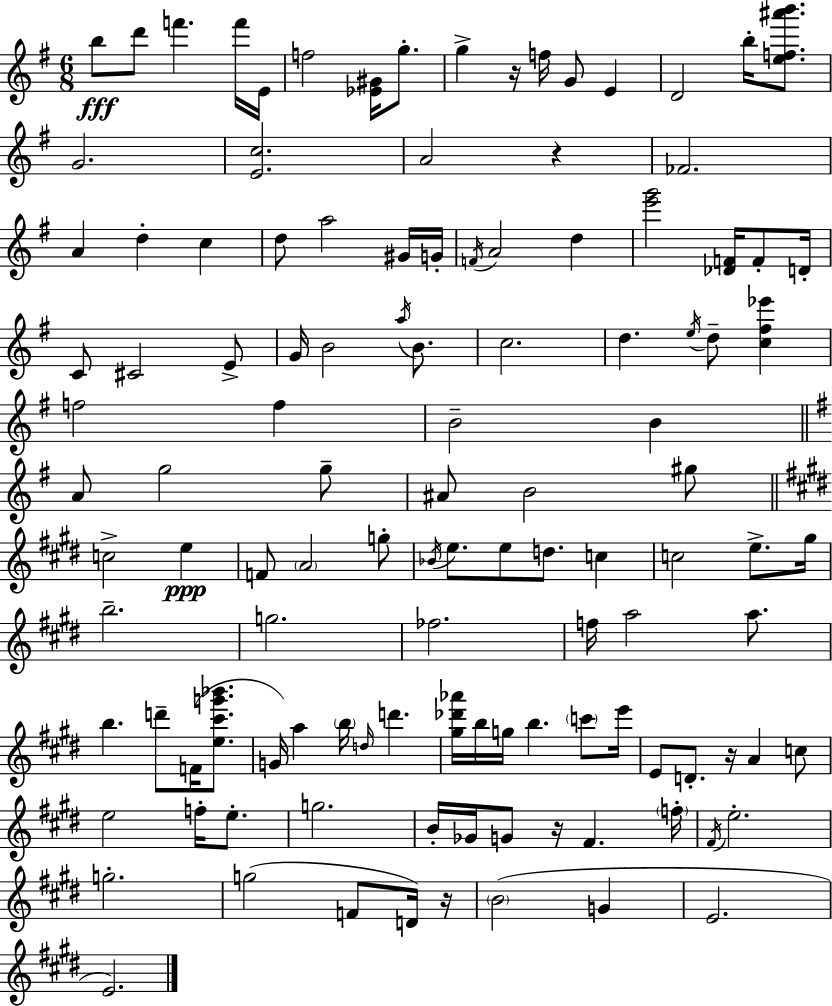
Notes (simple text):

B5/e D6/e F6/q. F6/s E4/s F5/h [Eb4,G#4]/s G5/e. G5/q R/s F5/s G4/e E4/q D4/h B5/s [E5,F5,A#6,B6]/e. G4/h. [E4,C5]/h. A4/h R/q Fb4/h. A4/q D5/q C5/q D5/e A5/h G#4/s G4/s {F4/s} A4/h D5/q [E6,G6]/h [Db4,F4]/s F4/e D4/s C4/e C#4/h E4/e G4/s B4/h {A5/s} B4/e. C5/h. D5/q. {E5/s} D5/e [C5,F#5,Eb6]/q F5/h F5/q B4/h B4/q A4/e G5/h G5/e A#4/e B4/h G#5/e C5/h E5/q F4/e A4/h G5/e {Bb4/s} E5/e. E5/e D5/e. C5/q C5/h E5/e. G#5/s B5/h. G5/h. Fb5/h. F5/s A5/h A5/e. B5/q. D6/e F4/s [E5,C#6,G6,Bb6]/e. G4/s A5/q B5/s {D5/s} D6/q. [G#5,Db6,Ab6]/s B5/s G5/s B5/q. C6/e E6/s E4/e D4/e. R/s A4/q C5/e E5/h F5/s E5/e. G5/h. B4/s Gb4/s G4/e R/s F#4/q. F5/s {F#4/s} E5/h. G5/h. G5/h F4/e D4/s R/s B4/h G4/q E4/h. E4/h.